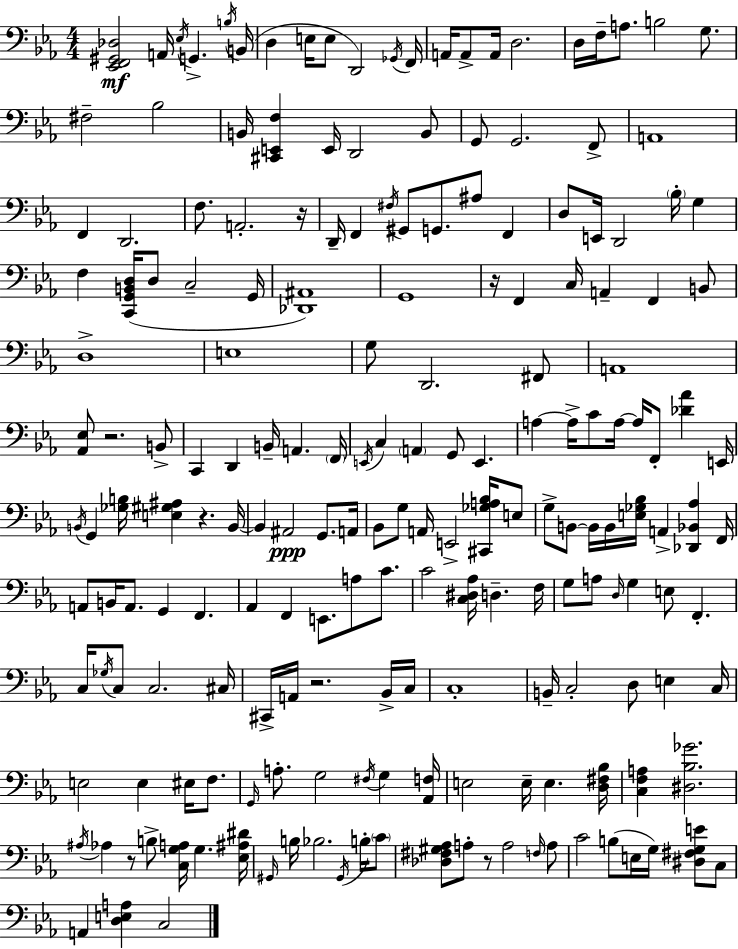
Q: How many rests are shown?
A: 7